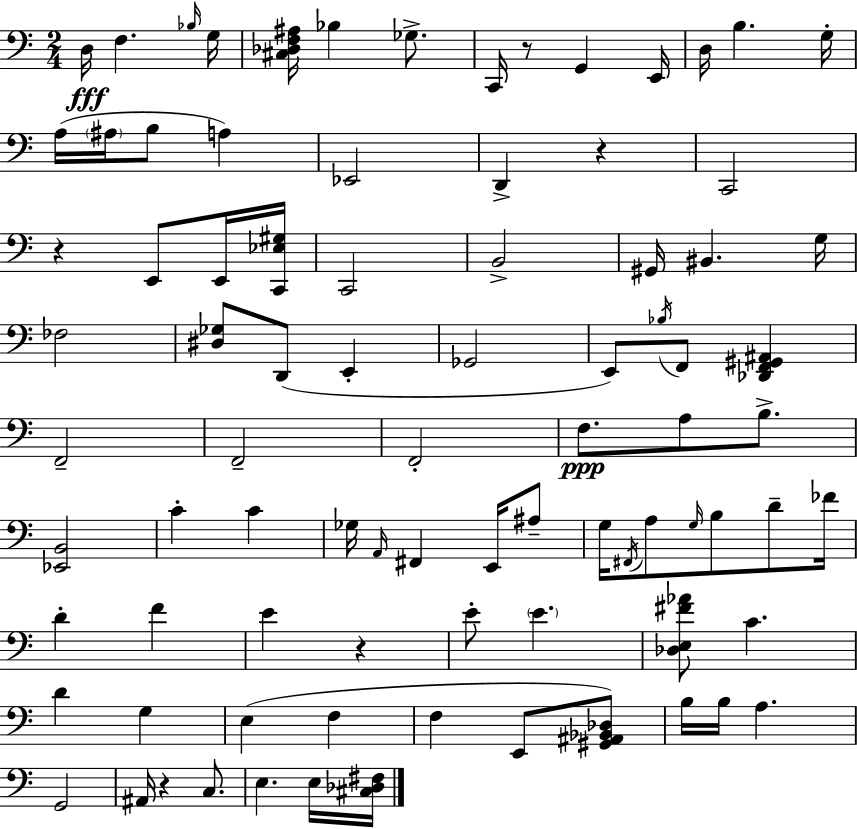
X:1
T:
M:2/4
L:1/8
K:C clef=bass
!fff!D,/2 F,3 {_B,/2} G,/2 | [^C,_D,F,^A,]/2 _B,2 !accent!_G,3/2 | C,,/2 z G,,2 E,,/2 | D,/2 B,3 .G,/2 |
(A,/2 ^A,/2 B, =A,2) | _E,,4 | !accent!D,,2 z2 | C,,4 |
z2 E,, E,,/2 [C,,_E,^G,]/2 | C,,4 | !accent!B,,4 | ^G,,/2 ^B,,3 =G,/2 |
_F,4 | [^D,_G,] (=D,, .E,,2 | _G,,4 | E,,) {/_B,/2} F,, [_D,,F,,^G,,^A,,]2 |
!tenuto!F,,4 | !tenuto!F,,4 | .F,,4 | !ppp!F,3/2 A, !accent!B,3/2 |
[_E,,B,,]4 | .C2 C2 | _G,/2 {A,,/2} ^F,,2 E,,/2 !tenuto!^A, | G,/2 {/^F,,/2} A, {G,/2} B, !tenuto!D _F/2 |
.D2 F2 | E2 z2 | .E E3 | [_D,E,^F_A] C3 |
D2 G,2 | (E,2 F,2 | F,2 E,, [^G,,^A,,_B,,_D,]) | B,/2 B,/2 A,3 |
G,,4 | ^A,,/2 z2 C,3/2 | E,3 E,/2 [^C,_D,^F,]/2 |]